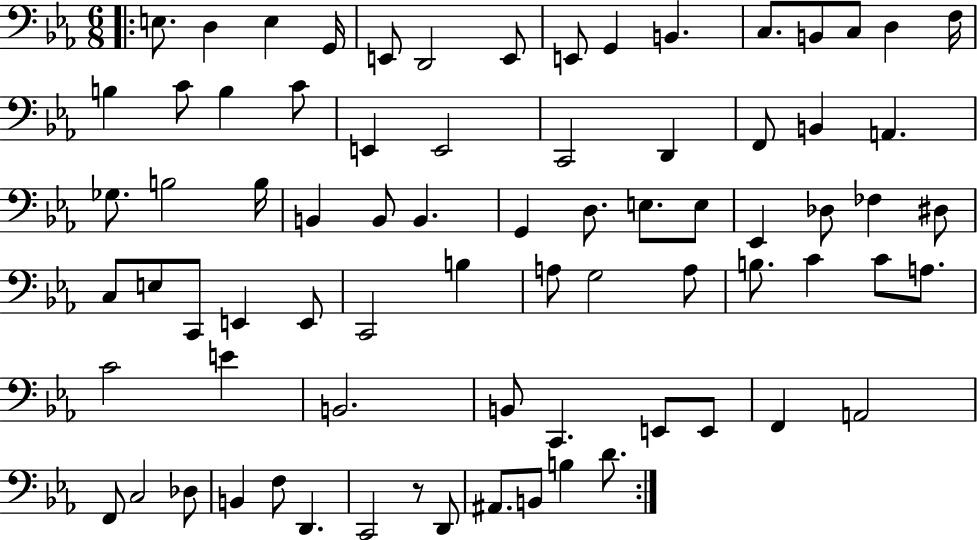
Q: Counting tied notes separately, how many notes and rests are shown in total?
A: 76